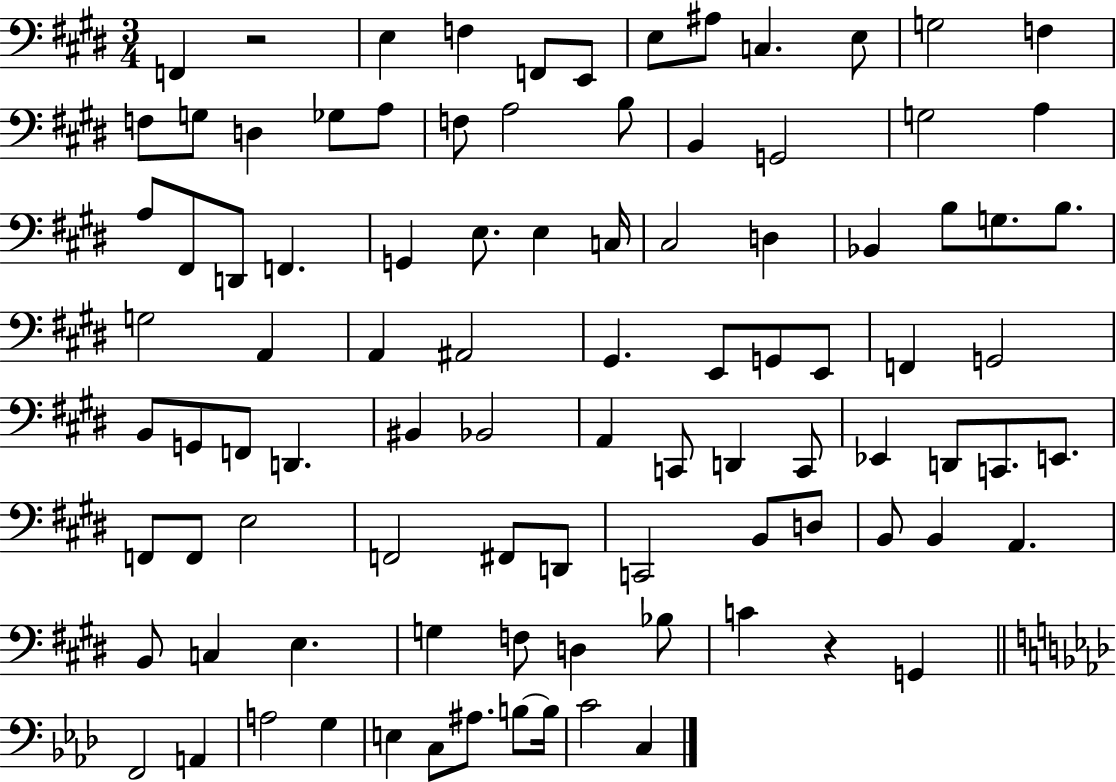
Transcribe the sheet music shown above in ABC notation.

X:1
T:
M:3/4
L:1/8
K:E clef=bass
=F,,2 z4 | E,2 =F,2 =F,, E,, | E, ^A, =C,3 E, | =G,4 =F,2 |
=F, =G, =D,2 _G, A, | =F, A,4 B, | B,,2 =G,,4 | =G,4 A,2 |
A, F,, =D,, =F,,3 | =G,,2 E,3/2 E,2 =C,/2 | C,4 =D,2 | _B,,2 =B, =G,3/2 =B,3/2 |
=G,4 A,,2 | A,,2 ^A,,4 | G,,3 E,, =G,, E,, | =F,,2 =G,,4 |
B,, =G,, =F,, =D,,3 | ^B,,2 _B,,4 | A,,2 =C,, =D,,2 =C,, | _E,,2 =D,, =C,,3/2 =E,,3/2 |
=F,, =F,, E,4 | =F,,4 ^F,, =D,, | =C,,4 B,, =D, | B,, B,,2 A,,3 |
B,, =C,2 E,3 | =G,2 =F, =D,2 _B, | =C2 z2 =G,,2 ||
K:Ab clef=bass
F,,4 =A,,2 | =A,4 G,2 | =E,2 C, ^A,3/2 =B,- =B,/2 | C4 C,2 |]